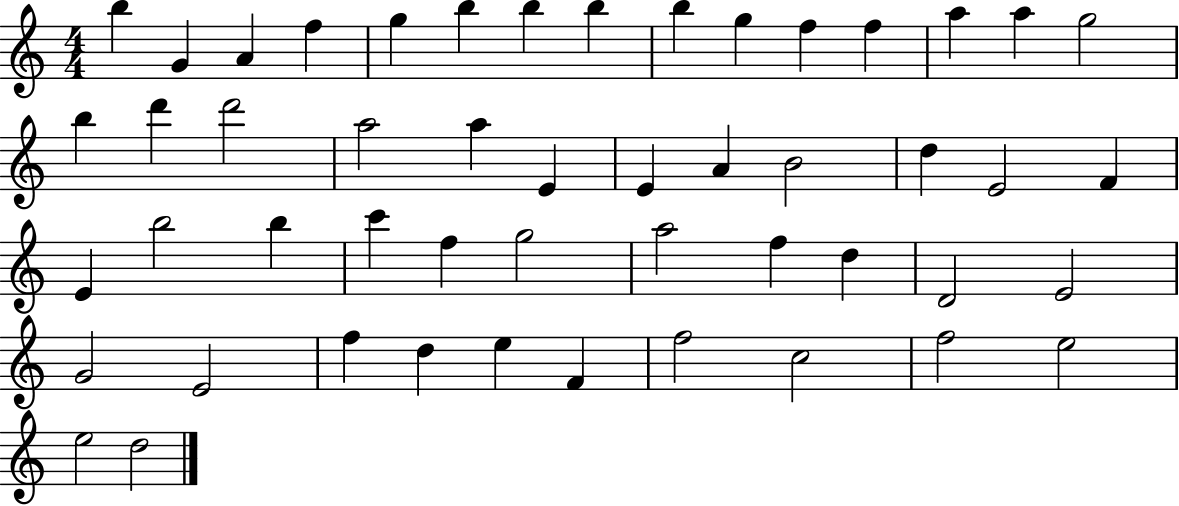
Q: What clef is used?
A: treble